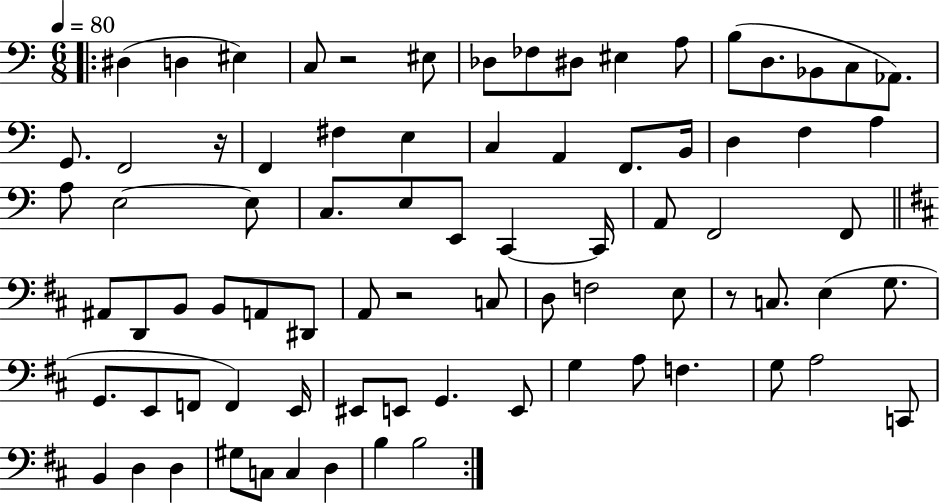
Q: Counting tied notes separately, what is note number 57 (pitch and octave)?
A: E2